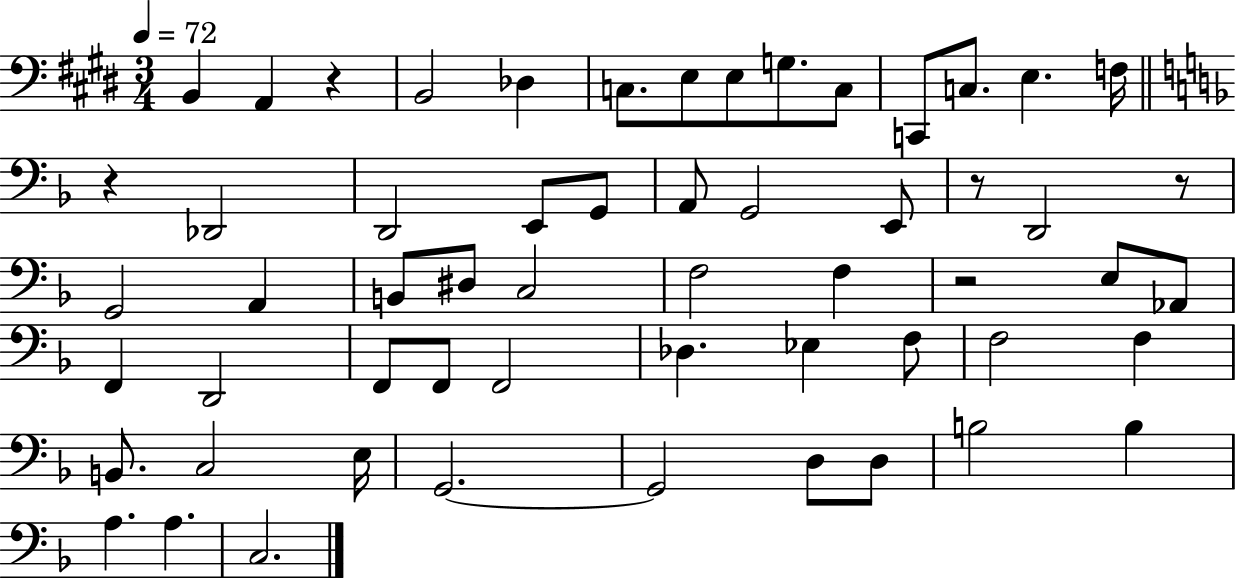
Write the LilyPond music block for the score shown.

{
  \clef bass
  \numericTimeSignature
  \time 3/4
  \key e \major
  \tempo 4 = 72
  b,4 a,4 r4 | b,2 des4 | c8. e8 e8 g8. c8 | c,8 c8. e4. f16 | \break \bar "||" \break \key f \major r4 des,2 | d,2 e,8 g,8 | a,8 g,2 e,8 | r8 d,2 r8 | \break g,2 a,4 | b,8 dis8 c2 | f2 f4 | r2 e8 aes,8 | \break f,4 d,2 | f,8 f,8 f,2 | des4. ees4 f8 | f2 f4 | \break b,8. c2 e16 | g,2.~ | g,2 d8 d8 | b2 b4 | \break a4. a4. | c2. | \bar "|."
}